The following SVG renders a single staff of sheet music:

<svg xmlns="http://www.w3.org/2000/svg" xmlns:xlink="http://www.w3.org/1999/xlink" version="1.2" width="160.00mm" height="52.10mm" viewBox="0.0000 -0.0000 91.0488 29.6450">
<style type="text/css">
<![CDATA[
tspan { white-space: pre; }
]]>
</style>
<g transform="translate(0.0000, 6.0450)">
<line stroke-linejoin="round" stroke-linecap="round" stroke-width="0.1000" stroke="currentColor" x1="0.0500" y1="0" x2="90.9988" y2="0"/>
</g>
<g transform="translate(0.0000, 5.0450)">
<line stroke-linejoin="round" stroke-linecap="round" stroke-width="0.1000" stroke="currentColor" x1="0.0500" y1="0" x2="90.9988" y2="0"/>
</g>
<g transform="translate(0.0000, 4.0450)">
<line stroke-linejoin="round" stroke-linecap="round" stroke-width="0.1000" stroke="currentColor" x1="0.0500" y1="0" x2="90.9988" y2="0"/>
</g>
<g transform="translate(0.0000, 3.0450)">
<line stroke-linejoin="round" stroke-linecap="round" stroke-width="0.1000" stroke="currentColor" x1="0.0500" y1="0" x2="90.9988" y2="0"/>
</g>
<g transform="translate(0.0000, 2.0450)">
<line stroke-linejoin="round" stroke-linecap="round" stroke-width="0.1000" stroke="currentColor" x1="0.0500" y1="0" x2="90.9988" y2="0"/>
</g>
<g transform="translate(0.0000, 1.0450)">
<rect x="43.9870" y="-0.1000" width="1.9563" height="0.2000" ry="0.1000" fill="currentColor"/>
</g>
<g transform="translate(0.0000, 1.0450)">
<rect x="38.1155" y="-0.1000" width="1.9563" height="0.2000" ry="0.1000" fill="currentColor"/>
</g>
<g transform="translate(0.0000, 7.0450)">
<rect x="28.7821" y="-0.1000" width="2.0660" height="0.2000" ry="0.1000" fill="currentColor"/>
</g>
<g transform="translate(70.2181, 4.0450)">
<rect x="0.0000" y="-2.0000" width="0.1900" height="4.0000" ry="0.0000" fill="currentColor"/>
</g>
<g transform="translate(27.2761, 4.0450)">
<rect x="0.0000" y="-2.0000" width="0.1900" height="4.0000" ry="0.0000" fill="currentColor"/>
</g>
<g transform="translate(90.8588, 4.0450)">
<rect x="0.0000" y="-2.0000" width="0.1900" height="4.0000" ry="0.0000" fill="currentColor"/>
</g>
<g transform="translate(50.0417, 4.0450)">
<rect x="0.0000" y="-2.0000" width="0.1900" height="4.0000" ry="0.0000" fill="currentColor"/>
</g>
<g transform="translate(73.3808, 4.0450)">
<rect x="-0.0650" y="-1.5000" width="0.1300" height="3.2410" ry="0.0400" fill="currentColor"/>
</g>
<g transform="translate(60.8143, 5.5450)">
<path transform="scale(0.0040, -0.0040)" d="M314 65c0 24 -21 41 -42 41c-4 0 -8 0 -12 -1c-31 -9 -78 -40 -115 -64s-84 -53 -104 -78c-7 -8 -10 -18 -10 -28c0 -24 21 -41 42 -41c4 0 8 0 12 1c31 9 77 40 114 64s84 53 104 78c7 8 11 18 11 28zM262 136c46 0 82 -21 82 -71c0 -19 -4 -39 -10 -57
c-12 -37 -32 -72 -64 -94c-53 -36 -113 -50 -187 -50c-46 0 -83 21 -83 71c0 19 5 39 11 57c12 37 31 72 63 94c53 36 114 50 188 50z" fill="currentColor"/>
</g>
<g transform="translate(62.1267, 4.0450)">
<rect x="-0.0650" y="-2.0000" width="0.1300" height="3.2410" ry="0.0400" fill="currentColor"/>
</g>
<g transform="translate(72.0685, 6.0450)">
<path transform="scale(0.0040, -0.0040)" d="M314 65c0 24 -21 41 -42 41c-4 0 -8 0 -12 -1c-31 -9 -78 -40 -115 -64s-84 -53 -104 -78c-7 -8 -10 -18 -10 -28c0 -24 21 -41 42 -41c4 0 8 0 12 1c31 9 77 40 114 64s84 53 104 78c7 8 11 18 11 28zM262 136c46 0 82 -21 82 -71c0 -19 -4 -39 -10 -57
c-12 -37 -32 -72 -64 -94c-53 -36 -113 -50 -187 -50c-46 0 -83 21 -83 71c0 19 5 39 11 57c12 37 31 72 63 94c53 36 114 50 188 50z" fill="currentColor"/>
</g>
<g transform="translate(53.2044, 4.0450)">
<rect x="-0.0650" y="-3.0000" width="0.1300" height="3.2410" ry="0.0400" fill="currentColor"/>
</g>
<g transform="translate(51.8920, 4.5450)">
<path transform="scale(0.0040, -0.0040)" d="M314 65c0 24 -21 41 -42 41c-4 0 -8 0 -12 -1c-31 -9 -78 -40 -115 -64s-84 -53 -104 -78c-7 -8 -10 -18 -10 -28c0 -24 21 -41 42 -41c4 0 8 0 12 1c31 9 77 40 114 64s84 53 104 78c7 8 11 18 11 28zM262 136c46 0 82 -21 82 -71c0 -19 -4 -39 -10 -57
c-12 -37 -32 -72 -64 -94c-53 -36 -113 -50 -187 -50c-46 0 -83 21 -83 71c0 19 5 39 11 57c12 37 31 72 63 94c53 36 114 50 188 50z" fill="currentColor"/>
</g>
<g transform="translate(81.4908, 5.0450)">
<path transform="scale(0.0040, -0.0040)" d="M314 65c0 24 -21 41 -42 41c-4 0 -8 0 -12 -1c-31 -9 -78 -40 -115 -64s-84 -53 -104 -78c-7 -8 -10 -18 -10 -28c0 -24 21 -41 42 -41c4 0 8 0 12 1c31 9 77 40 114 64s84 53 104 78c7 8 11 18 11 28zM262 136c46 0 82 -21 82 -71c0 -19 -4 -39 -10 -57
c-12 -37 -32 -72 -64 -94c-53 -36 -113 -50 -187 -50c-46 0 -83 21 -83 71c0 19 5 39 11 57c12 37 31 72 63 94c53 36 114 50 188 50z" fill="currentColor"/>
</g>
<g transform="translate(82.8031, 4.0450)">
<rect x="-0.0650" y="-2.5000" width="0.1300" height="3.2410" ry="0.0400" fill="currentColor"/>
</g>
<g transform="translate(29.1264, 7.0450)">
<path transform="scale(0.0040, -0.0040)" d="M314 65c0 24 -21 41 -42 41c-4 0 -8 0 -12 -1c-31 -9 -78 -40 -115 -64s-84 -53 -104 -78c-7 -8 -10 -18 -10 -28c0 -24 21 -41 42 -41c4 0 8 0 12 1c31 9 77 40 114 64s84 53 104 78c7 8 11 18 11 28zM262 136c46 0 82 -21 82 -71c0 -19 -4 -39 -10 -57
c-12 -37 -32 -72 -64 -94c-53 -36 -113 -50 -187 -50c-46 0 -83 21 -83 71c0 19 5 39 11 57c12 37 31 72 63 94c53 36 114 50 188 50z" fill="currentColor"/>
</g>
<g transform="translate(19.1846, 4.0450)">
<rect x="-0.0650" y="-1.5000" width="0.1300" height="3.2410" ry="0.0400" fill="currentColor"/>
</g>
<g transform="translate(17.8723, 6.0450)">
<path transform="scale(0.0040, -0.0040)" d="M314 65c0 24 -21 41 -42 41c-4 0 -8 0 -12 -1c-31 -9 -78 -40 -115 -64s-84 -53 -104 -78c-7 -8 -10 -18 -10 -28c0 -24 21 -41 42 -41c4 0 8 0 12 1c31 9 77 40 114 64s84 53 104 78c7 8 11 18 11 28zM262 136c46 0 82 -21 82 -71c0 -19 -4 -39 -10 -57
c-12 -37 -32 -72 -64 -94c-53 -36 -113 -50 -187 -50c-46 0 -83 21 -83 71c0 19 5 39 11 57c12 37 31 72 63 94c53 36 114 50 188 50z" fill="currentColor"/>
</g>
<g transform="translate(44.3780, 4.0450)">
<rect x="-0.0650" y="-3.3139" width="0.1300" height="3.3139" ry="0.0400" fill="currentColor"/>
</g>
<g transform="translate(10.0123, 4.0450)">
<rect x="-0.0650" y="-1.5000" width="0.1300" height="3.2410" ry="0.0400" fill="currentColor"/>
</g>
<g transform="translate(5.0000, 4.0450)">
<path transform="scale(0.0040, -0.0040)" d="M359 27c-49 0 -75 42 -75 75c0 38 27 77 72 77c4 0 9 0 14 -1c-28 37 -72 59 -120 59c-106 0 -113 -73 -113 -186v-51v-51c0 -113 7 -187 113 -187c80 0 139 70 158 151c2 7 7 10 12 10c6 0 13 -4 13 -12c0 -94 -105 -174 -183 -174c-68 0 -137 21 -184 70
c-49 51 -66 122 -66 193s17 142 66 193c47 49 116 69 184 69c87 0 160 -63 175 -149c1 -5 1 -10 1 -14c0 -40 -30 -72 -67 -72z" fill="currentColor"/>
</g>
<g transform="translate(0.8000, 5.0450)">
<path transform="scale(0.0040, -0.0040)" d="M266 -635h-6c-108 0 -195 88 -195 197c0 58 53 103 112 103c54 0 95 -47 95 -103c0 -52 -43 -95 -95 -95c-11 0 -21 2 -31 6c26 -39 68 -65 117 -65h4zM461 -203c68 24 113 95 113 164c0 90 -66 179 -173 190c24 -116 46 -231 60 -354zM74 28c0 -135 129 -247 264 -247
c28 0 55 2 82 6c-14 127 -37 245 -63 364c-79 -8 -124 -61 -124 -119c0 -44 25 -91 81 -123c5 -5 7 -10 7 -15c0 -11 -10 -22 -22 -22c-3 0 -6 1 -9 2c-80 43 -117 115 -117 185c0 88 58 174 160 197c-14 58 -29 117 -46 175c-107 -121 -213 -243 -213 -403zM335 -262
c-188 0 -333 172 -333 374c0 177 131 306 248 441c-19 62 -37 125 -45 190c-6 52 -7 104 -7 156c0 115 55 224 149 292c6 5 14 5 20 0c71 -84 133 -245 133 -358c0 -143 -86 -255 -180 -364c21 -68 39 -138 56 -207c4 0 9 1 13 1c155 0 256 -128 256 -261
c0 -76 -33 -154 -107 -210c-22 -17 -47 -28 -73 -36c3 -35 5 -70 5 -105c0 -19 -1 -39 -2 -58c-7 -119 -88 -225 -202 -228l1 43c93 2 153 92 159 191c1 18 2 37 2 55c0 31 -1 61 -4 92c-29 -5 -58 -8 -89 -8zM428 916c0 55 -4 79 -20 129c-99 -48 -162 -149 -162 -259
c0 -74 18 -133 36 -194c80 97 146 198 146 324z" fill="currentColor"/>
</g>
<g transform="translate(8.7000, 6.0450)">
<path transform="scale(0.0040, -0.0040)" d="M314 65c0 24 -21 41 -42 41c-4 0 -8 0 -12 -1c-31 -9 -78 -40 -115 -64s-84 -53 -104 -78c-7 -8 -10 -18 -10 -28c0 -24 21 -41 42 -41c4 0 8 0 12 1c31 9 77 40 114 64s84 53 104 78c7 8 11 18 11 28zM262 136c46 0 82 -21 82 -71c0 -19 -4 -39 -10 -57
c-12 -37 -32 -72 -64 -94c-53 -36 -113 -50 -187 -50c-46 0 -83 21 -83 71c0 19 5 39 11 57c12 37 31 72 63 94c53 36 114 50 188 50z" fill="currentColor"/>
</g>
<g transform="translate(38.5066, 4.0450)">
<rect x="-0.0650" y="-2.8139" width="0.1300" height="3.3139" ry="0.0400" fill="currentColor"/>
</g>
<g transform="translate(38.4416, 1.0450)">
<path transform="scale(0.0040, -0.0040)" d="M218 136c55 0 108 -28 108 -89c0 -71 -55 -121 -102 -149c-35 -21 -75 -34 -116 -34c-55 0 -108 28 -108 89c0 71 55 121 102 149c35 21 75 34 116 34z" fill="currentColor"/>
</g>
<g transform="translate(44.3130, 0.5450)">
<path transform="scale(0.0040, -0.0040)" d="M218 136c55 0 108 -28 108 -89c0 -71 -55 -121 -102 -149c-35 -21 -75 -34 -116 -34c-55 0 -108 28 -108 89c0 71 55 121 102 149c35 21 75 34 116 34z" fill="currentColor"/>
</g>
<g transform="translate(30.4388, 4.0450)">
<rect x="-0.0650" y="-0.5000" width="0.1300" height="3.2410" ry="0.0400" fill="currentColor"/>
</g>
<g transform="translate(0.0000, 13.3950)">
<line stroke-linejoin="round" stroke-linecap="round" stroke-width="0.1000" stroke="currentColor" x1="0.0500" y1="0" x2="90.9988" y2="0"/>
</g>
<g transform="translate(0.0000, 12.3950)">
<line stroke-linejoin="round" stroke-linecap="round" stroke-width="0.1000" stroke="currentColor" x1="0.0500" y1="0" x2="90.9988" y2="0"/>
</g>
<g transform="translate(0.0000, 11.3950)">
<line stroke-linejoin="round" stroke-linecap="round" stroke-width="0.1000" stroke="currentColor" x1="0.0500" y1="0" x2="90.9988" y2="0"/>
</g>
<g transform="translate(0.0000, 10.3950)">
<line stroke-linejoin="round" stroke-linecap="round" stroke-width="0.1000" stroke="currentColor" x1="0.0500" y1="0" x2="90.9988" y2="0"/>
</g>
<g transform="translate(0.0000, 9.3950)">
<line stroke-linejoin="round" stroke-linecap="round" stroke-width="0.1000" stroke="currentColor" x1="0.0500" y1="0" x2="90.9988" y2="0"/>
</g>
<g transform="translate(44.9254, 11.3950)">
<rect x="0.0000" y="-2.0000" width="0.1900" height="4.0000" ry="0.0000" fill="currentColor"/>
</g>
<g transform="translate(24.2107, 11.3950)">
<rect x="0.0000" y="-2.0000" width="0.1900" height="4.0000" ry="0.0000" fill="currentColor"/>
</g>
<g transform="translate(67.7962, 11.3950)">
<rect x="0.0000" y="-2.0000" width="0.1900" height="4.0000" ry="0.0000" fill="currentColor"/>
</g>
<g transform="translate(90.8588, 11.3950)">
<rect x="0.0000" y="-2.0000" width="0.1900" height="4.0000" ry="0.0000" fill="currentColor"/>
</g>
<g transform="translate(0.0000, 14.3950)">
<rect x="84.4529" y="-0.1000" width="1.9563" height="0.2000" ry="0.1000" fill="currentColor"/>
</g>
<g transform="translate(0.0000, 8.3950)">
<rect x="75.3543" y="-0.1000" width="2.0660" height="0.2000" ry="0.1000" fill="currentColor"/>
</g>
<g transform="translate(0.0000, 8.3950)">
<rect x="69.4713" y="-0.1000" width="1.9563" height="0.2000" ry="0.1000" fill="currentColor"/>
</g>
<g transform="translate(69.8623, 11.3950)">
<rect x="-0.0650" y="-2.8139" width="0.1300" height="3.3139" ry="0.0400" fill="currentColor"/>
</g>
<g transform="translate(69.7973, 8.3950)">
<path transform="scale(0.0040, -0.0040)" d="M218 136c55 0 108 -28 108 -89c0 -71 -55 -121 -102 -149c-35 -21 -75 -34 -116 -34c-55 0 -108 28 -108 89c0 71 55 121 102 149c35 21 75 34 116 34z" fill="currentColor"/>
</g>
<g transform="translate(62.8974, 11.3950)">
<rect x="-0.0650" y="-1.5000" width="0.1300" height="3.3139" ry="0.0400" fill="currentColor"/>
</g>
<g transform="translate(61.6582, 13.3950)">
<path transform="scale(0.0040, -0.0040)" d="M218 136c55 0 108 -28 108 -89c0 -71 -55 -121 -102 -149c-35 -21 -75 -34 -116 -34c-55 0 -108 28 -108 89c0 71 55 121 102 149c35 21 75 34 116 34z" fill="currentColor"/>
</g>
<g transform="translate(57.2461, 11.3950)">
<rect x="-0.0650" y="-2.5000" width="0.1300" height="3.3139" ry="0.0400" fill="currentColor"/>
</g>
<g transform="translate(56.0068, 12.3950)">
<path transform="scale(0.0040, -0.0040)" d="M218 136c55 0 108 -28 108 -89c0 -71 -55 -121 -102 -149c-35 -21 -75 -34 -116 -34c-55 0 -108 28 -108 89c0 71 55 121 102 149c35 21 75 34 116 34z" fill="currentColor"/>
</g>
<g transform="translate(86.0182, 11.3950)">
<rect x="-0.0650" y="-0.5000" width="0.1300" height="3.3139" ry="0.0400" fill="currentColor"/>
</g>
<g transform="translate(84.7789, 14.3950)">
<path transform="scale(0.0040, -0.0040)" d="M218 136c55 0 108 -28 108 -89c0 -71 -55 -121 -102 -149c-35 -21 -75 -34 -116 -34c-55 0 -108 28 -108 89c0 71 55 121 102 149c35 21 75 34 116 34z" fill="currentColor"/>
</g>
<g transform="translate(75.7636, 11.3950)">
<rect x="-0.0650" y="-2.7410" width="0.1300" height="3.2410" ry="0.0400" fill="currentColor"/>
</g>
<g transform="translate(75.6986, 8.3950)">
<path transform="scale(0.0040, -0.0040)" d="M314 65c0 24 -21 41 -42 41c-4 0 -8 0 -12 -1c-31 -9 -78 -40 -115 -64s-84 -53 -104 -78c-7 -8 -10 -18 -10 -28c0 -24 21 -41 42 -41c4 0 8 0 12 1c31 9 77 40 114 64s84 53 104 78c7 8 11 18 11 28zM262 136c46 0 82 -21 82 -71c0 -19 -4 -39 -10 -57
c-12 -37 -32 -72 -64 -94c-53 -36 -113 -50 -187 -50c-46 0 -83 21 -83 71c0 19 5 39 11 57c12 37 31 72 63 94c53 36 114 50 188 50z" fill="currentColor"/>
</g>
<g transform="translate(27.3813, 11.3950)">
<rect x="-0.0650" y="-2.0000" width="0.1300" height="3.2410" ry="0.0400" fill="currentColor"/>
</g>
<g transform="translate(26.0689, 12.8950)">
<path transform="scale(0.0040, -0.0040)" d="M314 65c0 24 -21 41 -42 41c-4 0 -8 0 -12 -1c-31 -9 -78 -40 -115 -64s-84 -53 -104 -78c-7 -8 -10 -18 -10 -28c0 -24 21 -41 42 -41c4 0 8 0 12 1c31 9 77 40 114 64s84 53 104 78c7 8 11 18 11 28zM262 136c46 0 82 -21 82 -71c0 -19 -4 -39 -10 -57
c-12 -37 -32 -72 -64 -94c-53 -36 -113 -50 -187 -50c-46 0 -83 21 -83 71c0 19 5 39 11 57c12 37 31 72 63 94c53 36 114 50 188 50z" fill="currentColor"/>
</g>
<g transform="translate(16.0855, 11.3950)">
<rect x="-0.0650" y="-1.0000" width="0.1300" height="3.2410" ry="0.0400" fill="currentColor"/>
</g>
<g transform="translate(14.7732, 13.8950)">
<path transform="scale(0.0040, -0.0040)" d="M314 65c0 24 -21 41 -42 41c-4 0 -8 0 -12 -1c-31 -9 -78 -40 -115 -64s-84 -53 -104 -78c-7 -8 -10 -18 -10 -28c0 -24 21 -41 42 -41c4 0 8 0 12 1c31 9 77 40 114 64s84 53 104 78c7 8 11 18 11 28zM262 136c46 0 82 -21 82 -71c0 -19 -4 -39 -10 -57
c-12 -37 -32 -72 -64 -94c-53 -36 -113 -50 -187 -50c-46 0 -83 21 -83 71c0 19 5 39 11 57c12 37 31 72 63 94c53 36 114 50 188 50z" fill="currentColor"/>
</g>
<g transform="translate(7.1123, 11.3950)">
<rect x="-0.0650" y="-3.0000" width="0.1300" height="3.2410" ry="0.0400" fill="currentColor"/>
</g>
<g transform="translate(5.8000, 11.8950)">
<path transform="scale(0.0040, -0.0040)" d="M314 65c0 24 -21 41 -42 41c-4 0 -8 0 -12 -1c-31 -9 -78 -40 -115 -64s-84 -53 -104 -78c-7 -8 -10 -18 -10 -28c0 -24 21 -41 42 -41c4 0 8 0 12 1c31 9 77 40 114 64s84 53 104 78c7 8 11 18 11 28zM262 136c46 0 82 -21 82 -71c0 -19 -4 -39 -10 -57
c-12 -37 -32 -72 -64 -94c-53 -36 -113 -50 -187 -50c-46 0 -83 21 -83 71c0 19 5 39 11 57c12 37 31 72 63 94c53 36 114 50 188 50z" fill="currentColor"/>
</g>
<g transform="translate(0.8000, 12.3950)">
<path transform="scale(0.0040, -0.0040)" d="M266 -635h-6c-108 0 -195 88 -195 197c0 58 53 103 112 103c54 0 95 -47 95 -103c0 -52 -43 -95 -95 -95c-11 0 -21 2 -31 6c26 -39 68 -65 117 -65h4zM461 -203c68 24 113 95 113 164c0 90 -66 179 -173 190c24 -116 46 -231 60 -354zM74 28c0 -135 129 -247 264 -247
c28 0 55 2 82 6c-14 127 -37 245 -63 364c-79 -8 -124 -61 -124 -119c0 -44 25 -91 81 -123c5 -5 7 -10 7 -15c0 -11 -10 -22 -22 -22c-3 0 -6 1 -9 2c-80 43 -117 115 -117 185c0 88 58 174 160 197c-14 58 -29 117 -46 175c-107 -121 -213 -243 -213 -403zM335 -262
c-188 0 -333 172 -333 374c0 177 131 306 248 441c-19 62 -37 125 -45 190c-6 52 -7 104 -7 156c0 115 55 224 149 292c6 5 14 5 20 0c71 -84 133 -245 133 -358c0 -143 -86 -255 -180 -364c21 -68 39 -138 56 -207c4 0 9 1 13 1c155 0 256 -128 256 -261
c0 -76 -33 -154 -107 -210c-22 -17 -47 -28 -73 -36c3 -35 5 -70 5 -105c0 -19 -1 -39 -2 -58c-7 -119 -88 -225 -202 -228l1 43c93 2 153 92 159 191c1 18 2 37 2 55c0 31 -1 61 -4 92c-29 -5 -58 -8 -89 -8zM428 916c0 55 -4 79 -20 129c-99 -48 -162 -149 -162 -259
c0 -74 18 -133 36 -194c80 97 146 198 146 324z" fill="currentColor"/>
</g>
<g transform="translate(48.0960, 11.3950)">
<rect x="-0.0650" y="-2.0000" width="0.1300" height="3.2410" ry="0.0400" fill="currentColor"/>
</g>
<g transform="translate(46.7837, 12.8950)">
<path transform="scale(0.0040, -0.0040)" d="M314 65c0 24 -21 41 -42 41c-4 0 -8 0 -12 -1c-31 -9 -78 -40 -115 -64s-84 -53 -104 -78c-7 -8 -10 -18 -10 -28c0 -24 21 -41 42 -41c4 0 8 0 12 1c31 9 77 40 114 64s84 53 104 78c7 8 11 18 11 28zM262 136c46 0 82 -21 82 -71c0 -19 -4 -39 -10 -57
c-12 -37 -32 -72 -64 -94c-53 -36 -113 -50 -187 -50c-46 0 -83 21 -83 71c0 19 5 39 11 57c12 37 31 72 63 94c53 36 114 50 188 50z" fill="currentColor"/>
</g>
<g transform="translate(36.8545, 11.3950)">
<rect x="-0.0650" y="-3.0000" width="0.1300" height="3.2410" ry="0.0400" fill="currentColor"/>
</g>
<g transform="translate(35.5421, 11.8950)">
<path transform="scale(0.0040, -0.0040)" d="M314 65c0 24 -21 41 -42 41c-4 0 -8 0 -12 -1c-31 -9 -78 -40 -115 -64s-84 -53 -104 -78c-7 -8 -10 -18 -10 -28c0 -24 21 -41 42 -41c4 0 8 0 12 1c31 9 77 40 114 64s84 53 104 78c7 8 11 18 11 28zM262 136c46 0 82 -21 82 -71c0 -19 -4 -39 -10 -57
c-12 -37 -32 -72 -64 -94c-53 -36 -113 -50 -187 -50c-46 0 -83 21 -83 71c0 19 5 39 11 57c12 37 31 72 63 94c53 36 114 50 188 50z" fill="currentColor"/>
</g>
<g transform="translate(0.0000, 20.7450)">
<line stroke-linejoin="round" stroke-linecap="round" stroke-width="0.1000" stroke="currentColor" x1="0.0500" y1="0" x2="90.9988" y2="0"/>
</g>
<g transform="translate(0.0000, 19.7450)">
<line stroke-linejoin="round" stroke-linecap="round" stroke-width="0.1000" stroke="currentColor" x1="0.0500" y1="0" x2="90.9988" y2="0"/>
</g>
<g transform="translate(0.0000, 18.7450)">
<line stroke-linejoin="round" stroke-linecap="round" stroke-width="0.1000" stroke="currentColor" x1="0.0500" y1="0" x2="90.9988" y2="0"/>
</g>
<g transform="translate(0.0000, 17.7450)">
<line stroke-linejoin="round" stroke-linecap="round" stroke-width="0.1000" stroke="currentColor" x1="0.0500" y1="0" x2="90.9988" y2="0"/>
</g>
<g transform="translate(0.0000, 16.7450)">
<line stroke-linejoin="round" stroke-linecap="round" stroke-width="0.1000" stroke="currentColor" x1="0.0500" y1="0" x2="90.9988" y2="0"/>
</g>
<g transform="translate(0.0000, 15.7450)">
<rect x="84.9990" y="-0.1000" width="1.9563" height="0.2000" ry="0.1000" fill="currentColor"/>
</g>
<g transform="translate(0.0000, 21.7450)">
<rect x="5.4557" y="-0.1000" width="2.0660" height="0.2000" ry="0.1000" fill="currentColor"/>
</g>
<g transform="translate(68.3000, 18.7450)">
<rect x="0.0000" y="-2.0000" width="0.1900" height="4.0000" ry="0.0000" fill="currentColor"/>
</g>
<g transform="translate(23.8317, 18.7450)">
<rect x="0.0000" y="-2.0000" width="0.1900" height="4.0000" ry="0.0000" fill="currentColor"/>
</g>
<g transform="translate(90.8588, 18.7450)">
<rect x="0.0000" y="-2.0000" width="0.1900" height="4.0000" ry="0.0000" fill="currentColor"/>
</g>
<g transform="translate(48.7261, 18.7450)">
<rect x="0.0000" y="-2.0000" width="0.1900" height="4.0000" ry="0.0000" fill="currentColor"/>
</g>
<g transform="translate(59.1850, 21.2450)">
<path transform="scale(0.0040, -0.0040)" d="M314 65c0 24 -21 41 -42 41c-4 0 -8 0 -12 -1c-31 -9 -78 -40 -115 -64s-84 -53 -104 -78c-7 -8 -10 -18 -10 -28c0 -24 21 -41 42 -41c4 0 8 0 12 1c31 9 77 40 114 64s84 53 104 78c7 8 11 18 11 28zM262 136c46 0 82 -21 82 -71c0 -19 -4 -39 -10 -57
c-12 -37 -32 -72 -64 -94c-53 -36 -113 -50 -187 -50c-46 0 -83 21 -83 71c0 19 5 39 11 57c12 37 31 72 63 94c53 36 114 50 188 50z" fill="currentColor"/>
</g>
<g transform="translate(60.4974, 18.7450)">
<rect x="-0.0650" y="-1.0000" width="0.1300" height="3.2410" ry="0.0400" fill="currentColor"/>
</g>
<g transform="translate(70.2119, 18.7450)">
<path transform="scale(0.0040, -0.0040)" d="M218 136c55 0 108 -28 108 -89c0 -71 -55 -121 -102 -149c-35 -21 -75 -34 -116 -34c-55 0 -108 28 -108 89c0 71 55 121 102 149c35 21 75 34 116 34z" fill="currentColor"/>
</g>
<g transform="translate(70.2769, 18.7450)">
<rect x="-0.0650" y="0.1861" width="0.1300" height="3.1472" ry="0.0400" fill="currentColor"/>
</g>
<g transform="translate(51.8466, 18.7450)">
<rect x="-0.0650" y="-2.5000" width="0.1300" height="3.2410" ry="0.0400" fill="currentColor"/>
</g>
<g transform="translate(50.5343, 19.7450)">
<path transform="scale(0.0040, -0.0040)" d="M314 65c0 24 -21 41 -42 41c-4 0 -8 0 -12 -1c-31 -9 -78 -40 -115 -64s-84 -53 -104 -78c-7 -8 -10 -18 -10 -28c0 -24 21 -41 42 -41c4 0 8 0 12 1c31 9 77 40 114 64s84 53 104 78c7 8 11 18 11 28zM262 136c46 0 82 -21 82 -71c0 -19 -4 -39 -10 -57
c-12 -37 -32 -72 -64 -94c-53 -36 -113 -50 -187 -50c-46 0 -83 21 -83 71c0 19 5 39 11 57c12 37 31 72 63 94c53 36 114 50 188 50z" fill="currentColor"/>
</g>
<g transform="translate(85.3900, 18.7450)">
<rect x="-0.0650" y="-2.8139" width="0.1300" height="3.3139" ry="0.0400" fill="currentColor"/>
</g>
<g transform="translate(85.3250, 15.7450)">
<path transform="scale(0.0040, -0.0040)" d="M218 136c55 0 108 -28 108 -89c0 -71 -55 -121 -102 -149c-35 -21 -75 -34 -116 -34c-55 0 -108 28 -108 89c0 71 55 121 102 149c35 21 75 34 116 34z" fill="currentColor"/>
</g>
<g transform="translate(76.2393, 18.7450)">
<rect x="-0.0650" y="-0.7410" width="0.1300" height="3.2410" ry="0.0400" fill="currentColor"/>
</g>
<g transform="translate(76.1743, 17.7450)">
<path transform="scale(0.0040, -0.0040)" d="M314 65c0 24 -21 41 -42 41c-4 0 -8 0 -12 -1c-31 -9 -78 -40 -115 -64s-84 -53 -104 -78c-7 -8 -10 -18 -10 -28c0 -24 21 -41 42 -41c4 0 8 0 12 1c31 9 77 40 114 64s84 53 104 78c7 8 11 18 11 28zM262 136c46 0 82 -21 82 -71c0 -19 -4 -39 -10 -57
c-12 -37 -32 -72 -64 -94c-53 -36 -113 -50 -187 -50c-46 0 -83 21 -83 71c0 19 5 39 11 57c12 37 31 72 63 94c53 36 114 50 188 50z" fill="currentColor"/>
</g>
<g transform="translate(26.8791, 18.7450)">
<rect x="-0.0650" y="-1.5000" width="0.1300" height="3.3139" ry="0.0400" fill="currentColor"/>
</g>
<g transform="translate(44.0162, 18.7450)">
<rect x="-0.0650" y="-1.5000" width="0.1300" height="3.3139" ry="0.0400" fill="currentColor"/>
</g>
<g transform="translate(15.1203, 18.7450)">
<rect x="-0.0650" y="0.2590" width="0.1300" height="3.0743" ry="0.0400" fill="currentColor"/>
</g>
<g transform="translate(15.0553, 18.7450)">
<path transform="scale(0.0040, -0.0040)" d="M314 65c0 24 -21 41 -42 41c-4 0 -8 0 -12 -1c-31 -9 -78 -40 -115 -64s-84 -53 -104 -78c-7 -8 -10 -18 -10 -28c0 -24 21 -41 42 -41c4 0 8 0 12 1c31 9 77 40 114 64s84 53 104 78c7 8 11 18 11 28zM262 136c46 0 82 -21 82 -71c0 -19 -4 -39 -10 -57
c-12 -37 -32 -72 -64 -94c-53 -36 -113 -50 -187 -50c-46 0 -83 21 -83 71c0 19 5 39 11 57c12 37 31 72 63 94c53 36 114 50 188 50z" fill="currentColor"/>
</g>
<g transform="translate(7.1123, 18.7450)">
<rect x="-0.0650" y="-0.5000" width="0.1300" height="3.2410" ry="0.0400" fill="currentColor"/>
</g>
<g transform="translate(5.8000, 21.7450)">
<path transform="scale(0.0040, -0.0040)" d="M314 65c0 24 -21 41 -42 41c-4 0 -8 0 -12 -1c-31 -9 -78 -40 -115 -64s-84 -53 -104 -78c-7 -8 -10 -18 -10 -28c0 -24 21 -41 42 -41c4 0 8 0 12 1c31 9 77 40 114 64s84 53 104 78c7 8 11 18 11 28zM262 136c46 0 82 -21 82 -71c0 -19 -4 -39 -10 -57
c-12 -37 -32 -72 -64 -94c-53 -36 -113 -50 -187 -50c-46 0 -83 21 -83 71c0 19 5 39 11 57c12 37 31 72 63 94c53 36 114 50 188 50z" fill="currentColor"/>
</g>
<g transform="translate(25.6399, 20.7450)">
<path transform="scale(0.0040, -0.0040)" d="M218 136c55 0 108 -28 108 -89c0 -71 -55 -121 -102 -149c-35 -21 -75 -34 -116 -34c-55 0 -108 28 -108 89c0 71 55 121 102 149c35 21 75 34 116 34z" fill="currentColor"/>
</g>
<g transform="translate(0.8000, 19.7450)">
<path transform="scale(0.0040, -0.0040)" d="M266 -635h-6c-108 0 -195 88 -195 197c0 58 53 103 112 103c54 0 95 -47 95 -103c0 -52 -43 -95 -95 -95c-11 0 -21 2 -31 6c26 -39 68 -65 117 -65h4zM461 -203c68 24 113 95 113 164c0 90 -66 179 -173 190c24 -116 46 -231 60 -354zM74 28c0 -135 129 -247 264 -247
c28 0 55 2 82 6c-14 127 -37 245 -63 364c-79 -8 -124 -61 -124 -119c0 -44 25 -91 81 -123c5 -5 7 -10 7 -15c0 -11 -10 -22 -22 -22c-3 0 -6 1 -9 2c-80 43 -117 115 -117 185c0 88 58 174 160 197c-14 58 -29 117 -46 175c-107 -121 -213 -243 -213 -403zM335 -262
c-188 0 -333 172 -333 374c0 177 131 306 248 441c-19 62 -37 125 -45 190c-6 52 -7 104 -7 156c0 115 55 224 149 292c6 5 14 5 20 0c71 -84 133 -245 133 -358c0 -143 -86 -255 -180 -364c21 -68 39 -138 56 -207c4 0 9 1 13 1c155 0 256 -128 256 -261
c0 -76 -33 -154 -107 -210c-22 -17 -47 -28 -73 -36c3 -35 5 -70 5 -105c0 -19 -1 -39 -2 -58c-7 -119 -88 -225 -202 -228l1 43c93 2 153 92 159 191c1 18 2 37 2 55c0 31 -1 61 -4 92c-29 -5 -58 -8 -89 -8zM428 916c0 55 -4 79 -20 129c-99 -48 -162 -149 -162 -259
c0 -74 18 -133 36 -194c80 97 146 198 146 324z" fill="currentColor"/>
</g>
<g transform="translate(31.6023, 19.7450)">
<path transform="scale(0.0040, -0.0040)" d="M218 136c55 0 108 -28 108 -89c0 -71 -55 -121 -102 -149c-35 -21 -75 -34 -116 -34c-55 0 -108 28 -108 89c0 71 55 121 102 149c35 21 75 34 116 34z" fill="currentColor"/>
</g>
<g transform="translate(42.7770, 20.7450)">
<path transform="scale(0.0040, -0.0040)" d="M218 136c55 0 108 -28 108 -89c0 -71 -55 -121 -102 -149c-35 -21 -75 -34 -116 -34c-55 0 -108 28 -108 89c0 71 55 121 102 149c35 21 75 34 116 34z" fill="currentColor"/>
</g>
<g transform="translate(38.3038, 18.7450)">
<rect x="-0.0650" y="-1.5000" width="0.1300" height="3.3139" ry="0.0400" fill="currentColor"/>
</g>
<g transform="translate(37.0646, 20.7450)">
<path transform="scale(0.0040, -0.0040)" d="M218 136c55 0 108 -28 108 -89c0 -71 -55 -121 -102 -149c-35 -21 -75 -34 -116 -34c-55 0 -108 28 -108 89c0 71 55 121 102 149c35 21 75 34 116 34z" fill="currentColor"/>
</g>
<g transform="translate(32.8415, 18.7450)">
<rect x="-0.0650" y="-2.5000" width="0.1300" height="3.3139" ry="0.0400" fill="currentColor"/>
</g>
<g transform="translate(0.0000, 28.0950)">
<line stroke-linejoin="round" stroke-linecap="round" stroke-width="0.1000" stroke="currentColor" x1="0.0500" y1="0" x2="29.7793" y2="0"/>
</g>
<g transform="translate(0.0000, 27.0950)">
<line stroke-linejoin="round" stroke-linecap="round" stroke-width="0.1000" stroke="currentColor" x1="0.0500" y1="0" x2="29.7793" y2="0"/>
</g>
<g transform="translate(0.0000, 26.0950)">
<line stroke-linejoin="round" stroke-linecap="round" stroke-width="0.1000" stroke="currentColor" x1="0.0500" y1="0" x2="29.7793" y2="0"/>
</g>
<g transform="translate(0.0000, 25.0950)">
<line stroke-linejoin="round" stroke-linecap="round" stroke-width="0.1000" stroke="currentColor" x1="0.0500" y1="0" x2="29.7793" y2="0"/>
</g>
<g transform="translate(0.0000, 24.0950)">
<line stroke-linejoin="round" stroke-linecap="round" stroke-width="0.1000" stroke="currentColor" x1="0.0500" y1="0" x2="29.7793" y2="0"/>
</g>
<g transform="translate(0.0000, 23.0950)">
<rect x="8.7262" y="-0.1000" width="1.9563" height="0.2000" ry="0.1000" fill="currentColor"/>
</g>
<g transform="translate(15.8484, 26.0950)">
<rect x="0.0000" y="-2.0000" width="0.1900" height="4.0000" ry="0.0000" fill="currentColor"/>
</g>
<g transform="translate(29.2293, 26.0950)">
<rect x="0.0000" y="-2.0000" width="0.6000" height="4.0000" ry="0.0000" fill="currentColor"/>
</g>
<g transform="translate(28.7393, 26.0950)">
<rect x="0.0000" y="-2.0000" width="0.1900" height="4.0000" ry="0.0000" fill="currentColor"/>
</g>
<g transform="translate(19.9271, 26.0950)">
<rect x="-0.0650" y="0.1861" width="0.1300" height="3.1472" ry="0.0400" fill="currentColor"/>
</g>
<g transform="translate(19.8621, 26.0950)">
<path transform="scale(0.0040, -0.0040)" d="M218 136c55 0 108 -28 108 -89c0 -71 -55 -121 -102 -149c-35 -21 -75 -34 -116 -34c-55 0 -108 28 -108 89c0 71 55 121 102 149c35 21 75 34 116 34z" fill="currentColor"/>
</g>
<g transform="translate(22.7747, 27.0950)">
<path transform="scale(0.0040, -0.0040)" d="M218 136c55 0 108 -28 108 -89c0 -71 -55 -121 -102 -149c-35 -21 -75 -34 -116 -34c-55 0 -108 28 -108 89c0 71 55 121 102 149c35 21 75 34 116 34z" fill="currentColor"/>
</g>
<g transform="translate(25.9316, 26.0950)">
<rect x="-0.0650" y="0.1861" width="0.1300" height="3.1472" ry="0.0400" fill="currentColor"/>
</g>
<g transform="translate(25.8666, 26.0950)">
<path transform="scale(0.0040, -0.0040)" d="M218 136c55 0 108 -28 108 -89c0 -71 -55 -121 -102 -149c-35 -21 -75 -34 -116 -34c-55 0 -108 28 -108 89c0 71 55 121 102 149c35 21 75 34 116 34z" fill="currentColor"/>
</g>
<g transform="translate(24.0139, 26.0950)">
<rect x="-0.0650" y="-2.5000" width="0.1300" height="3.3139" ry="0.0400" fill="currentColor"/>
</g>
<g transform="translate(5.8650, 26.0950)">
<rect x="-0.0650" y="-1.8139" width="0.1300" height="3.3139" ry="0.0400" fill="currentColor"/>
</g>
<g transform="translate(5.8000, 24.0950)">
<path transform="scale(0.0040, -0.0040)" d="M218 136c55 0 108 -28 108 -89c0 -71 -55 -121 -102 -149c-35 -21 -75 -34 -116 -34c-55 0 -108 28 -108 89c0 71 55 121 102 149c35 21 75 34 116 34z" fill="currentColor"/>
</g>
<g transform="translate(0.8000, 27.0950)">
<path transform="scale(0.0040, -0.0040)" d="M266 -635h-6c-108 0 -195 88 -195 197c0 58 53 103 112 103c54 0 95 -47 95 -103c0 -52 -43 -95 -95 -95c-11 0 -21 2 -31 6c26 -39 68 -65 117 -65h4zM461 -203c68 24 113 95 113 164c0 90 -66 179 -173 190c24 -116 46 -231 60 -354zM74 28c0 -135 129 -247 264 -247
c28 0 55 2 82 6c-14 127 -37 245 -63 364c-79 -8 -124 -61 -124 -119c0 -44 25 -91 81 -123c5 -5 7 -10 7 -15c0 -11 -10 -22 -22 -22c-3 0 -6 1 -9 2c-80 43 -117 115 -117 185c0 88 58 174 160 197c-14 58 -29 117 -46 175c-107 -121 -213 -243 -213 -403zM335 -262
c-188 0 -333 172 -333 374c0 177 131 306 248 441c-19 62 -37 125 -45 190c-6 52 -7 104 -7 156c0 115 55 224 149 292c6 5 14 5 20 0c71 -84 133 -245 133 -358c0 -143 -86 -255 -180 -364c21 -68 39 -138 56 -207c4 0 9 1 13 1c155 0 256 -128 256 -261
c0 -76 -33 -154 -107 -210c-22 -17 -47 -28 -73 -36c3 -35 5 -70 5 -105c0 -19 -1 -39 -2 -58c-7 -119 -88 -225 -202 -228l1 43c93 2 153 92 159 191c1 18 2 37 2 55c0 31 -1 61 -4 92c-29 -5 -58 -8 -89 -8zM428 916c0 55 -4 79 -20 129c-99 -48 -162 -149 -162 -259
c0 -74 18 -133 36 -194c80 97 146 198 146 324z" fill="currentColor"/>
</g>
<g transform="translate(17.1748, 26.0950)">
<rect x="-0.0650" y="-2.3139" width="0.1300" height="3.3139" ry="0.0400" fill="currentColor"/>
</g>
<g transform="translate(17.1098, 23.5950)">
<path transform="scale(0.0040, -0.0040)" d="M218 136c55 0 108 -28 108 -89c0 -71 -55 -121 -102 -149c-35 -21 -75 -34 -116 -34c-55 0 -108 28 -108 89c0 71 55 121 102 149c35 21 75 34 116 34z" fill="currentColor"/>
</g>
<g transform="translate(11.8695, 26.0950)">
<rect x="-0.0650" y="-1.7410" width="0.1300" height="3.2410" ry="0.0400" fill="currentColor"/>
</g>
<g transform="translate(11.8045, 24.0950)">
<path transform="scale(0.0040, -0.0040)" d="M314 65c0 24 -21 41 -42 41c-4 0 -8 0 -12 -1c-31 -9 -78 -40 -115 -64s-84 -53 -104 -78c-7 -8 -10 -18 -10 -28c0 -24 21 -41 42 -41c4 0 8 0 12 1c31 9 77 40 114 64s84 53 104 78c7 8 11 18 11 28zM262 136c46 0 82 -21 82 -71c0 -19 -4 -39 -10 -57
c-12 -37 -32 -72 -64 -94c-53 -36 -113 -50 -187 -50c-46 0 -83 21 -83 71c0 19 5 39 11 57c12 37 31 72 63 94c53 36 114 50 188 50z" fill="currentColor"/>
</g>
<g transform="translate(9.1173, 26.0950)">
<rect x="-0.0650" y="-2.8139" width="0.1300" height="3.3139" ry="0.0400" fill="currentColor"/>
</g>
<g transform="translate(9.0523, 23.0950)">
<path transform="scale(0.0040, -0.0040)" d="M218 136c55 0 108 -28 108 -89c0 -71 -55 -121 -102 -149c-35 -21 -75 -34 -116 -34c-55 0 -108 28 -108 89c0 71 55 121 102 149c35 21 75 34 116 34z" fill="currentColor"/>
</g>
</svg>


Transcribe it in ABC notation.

X:1
T:
M:C
L:1/8
K:C
E4 E4 | C4 a2 b2 | A4 F4 | E4 G4 |
A4 D4 | F4 A4 | F4 G2 E2 | a2 a4 C2 |
C4 B4 | E2 G2 E2 E2 | G4 D4 | B2 d4 a2 |
f2 a2 f4 | g2 B2 G2 B2 |]